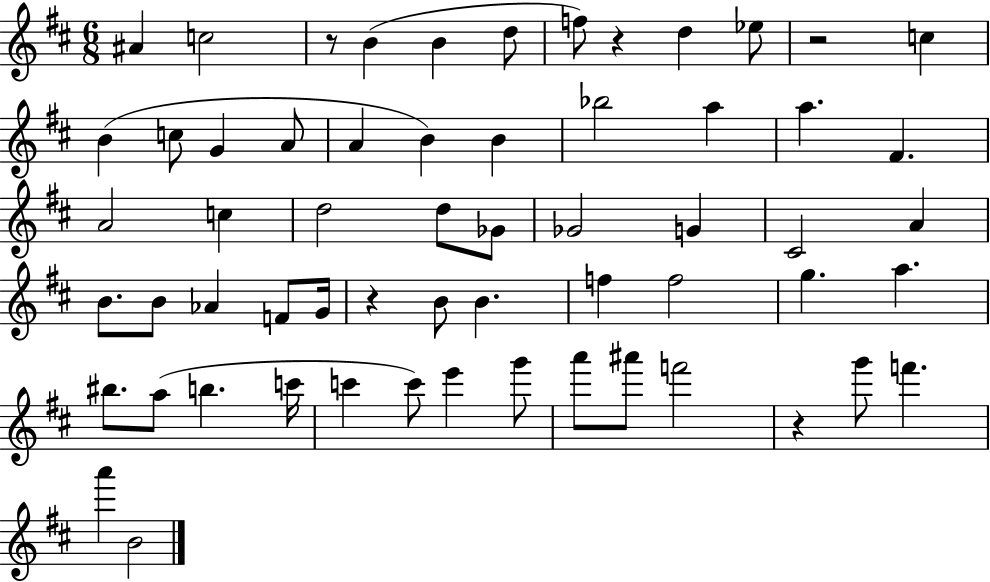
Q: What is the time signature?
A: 6/8